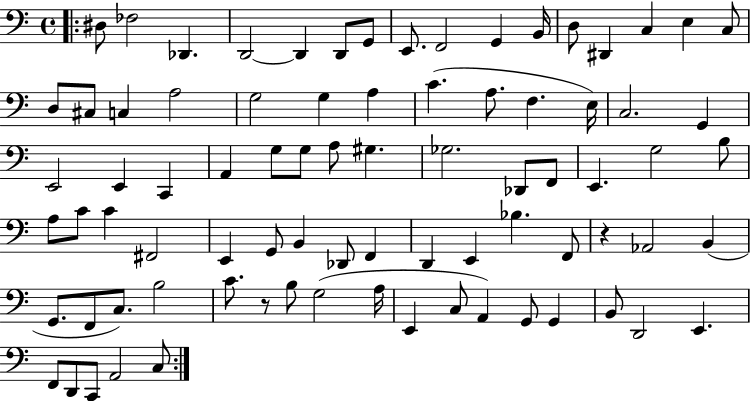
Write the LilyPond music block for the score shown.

{
  \clef bass
  \time 4/4
  \defaultTimeSignature
  \key c \major
  \repeat volta 2 { \bar ".|:" dis8 fes2 des,4. | d,2~ d,4 d,8 g,8 | e,8. f,2 g,4 b,16 | d8 dis,4 c4 e4 c8 | \break d8 cis8 c4 a2 | g2 g4 a4 | c'4.( a8. f4. e16) | c2. g,4 | \break e,2 e,4 c,4 | a,4 g8 g8 a8 gis4. | ges2. des,8 f,8 | e,4. g2 b8 | \break a8 c'8 c'4 fis,2 | e,4 g,8 b,4 des,8 f,4 | d,4 e,4 bes4. f,8 | r4 aes,2 b,4( | \break g,8. f,8 c8.) b2 | c'8. r8 b8 g2( a16 | e,4 c8 a,4) g,8 g,4 | b,8 d,2 e,4. | \break f,8 d,8 c,8 a,2 c8 | }
}